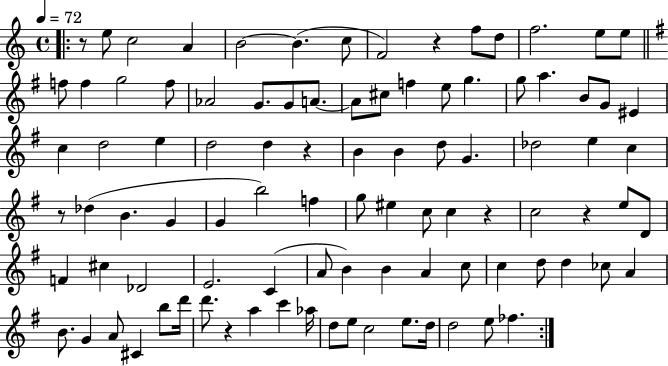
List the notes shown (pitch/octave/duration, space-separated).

R/e E5/e C5/h A4/q B4/h B4/q. C5/e F4/h R/q F5/e D5/e F5/h. E5/e E5/e F5/e F5/q G5/h F5/e Ab4/h G4/e. G4/e A4/e. A4/e C#5/e F5/q E5/e G5/q. G5/e A5/q. B4/e G4/e E#4/q C5/q D5/h E5/q D5/h D5/q R/q B4/q B4/q D5/e G4/q. Db5/h E5/q C5/q R/e Db5/q B4/q. G4/q G4/q B5/h F5/q G5/e E#5/q C5/e C5/q R/q C5/h R/q E5/e D4/e F4/q C#5/q Db4/h E4/h. C4/q A4/e B4/q B4/q A4/q C5/e C5/q D5/e D5/q Cb5/e A4/q B4/e. G4/q A4/e C#4/q B5/e D6/s D6/e. R/q A5/q C6/q Ab5/s D5/e E5/e C5/h E5/e. D5/s D5/h E5/e Fb5/q.